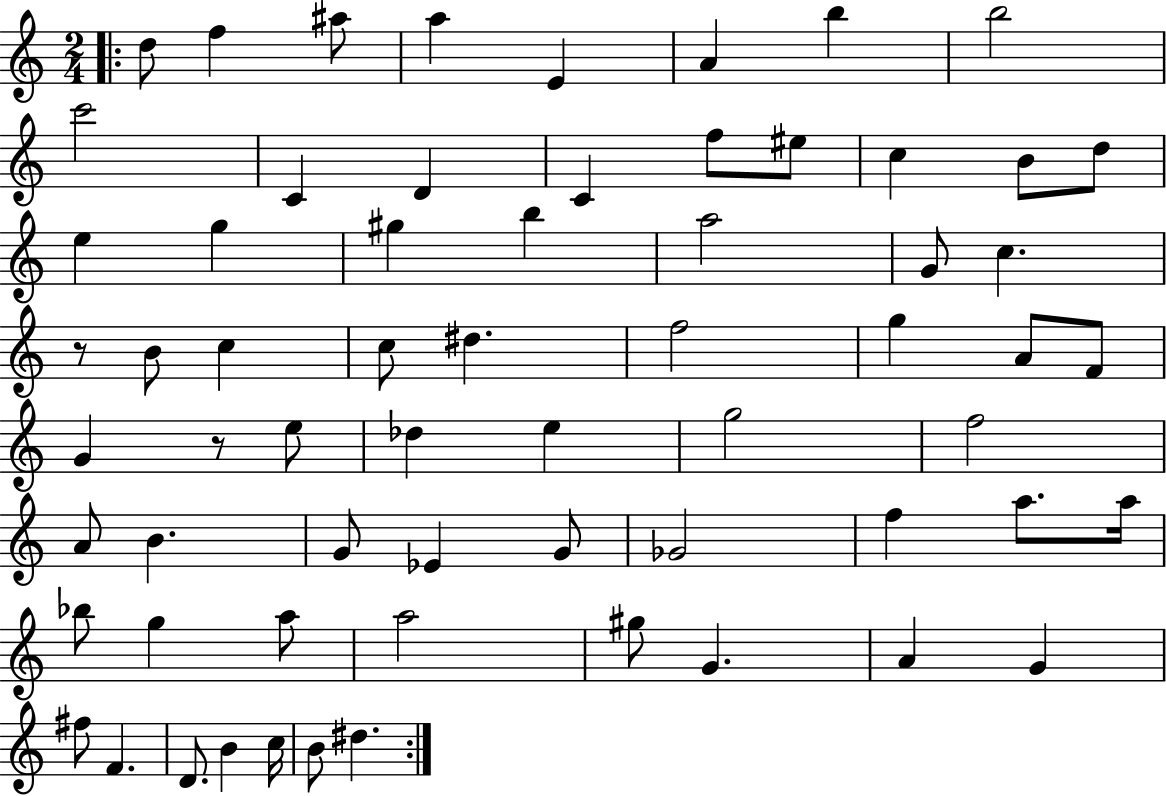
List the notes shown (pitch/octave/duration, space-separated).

D5/e F5/q A#5/e A5/q E4/q A4/q B5/q B5/h C6/h C4/q D4/q C4/q F5/e E#5/e C5/q B4/e D5/e E5/q G5/q G#5/q B5/q A5/h G4/e C5/q. R/e B4/e C5/q C5/e D#5/q. F5/h G5/q A4/e F4/e G4/q R/e E5/e Db5/q E5/q G5/h F5/h A4/e B4/q. G4/e Eb4/q G4/e Gb4/h F5/q A5/e. A5/s Bb5/e G5/q A5/e A5/h G#5/e G4/q. A4/q G4/q F#5/e F4/q. D4/e. B4/q C5/s B4/e D#5/q.